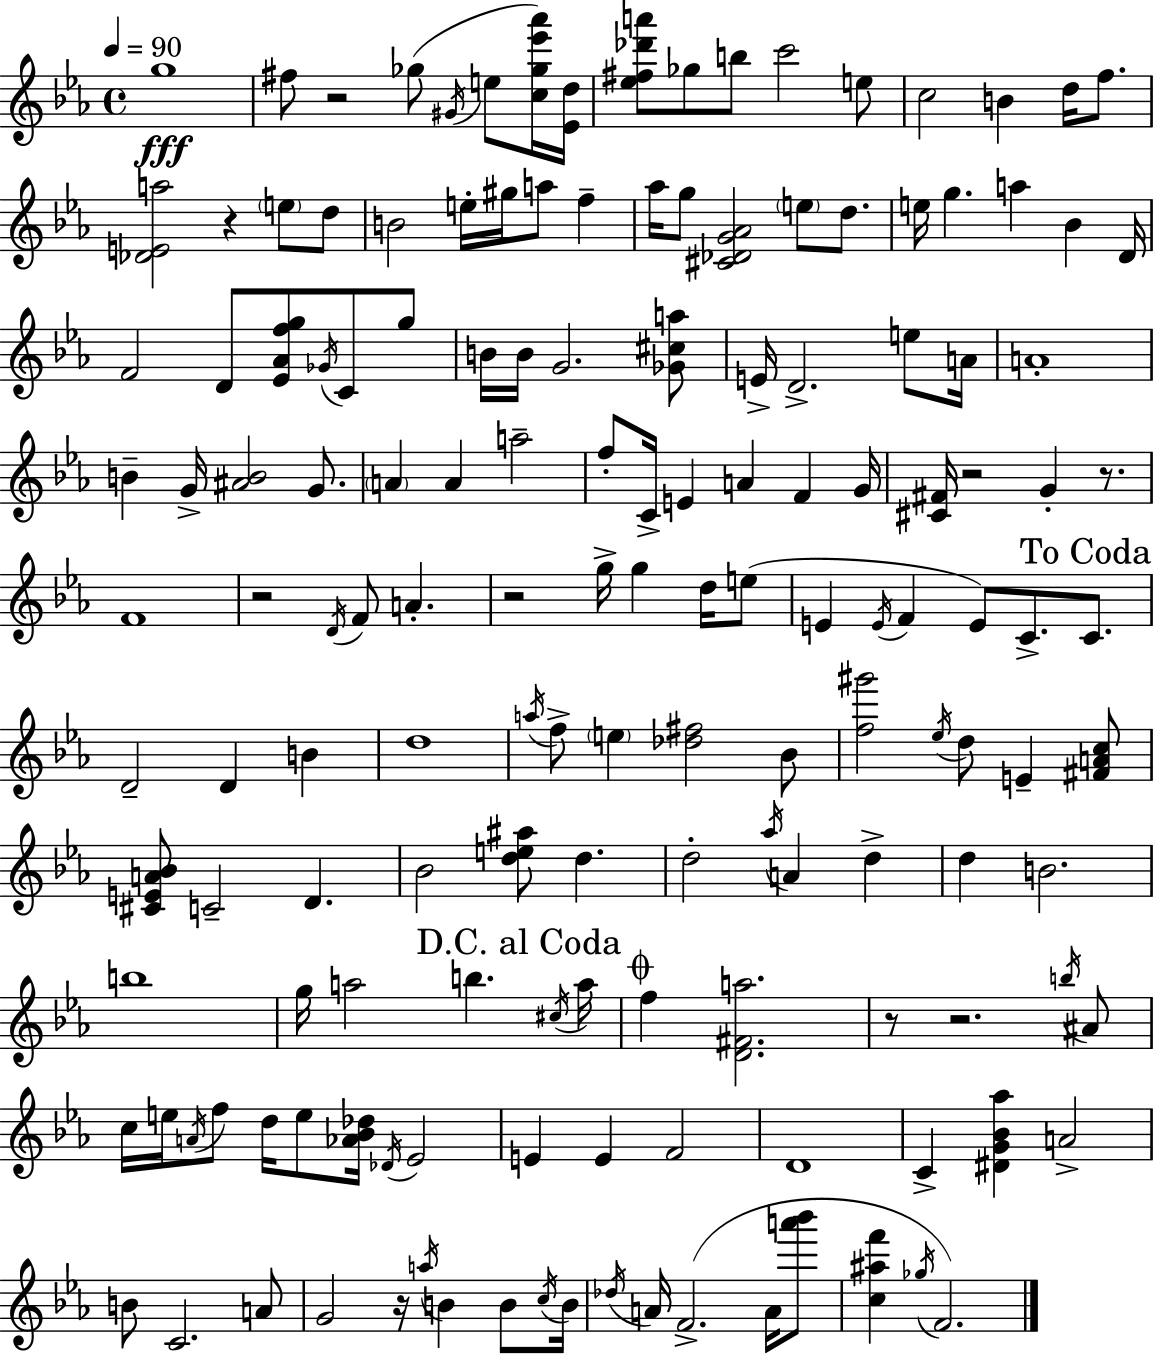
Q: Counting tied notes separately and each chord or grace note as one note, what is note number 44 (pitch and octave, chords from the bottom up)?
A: [Gb4,C#5,A5]